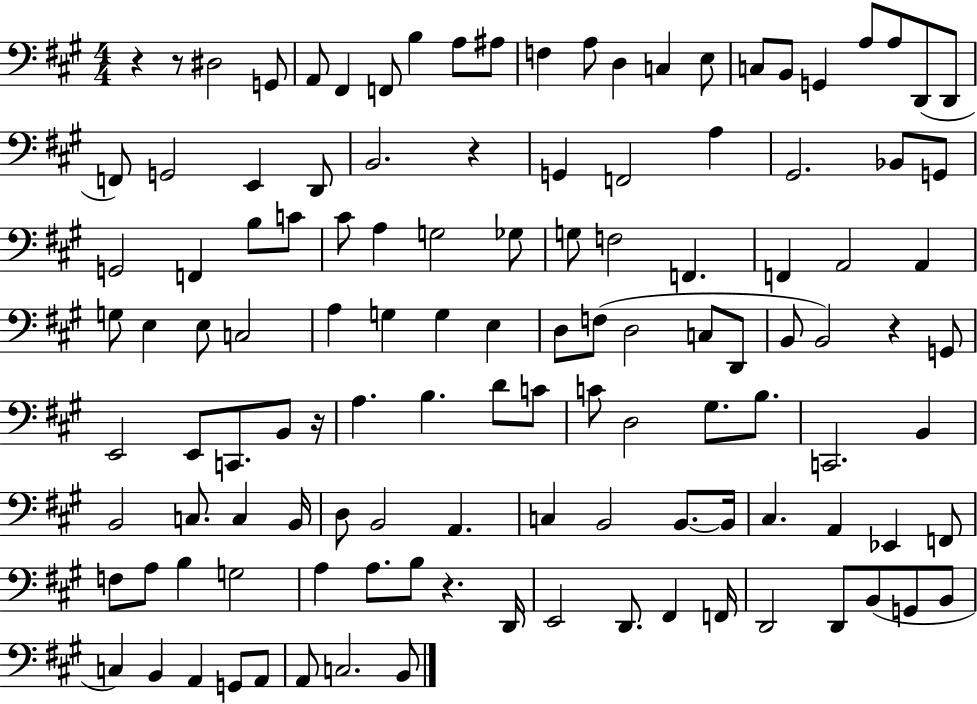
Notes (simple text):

R/q R/e D#3/h G2/e A2/e F#2/q F2/e B3/q A3/e A#3/e F3/q A3/e D3/q C3/q E3/e C3/e B2/e G2/q A3/e A3/e D2/e D2/e F2/e G2/h E2/q D2/e B2/h. R/q G2/q F2/h A3/q G#2/h. Bb2/e G2/e G2/h F2/q B3/e C4/e C#4/e A3/q G3/h Gb3/e G3/e F3/h F2/q. F2/q A2/h A2/q G3/e E3/q E3/e C3/h A3/q G3/q G3/q E3/q D3/e F3/e D3/h C3/e D2/e B2/e B2/h R/q G2/e E2/h E2/e C2/e. B2/e R/s A3/q. B3/q. D4/e C4/e C4/e D3/h G#3/e. B3/e. C2/h. B2/q B2/h C3/e. C3/q B2/s D3/e B2/h A2/q. C3/q B2/h B2/e. B2/s C#3/q. A2/q Eb2/q F2/e F3/e A3/e B3/q G3/h A3/q A3/e. B3/e R/q. D2/s E2/h D2/e. F#2/q F2/s D2/h D2/e B2/e G2/e B2/e C3/q B2/q A2/q G2/e A2/e A2/e C3/h. B2/e